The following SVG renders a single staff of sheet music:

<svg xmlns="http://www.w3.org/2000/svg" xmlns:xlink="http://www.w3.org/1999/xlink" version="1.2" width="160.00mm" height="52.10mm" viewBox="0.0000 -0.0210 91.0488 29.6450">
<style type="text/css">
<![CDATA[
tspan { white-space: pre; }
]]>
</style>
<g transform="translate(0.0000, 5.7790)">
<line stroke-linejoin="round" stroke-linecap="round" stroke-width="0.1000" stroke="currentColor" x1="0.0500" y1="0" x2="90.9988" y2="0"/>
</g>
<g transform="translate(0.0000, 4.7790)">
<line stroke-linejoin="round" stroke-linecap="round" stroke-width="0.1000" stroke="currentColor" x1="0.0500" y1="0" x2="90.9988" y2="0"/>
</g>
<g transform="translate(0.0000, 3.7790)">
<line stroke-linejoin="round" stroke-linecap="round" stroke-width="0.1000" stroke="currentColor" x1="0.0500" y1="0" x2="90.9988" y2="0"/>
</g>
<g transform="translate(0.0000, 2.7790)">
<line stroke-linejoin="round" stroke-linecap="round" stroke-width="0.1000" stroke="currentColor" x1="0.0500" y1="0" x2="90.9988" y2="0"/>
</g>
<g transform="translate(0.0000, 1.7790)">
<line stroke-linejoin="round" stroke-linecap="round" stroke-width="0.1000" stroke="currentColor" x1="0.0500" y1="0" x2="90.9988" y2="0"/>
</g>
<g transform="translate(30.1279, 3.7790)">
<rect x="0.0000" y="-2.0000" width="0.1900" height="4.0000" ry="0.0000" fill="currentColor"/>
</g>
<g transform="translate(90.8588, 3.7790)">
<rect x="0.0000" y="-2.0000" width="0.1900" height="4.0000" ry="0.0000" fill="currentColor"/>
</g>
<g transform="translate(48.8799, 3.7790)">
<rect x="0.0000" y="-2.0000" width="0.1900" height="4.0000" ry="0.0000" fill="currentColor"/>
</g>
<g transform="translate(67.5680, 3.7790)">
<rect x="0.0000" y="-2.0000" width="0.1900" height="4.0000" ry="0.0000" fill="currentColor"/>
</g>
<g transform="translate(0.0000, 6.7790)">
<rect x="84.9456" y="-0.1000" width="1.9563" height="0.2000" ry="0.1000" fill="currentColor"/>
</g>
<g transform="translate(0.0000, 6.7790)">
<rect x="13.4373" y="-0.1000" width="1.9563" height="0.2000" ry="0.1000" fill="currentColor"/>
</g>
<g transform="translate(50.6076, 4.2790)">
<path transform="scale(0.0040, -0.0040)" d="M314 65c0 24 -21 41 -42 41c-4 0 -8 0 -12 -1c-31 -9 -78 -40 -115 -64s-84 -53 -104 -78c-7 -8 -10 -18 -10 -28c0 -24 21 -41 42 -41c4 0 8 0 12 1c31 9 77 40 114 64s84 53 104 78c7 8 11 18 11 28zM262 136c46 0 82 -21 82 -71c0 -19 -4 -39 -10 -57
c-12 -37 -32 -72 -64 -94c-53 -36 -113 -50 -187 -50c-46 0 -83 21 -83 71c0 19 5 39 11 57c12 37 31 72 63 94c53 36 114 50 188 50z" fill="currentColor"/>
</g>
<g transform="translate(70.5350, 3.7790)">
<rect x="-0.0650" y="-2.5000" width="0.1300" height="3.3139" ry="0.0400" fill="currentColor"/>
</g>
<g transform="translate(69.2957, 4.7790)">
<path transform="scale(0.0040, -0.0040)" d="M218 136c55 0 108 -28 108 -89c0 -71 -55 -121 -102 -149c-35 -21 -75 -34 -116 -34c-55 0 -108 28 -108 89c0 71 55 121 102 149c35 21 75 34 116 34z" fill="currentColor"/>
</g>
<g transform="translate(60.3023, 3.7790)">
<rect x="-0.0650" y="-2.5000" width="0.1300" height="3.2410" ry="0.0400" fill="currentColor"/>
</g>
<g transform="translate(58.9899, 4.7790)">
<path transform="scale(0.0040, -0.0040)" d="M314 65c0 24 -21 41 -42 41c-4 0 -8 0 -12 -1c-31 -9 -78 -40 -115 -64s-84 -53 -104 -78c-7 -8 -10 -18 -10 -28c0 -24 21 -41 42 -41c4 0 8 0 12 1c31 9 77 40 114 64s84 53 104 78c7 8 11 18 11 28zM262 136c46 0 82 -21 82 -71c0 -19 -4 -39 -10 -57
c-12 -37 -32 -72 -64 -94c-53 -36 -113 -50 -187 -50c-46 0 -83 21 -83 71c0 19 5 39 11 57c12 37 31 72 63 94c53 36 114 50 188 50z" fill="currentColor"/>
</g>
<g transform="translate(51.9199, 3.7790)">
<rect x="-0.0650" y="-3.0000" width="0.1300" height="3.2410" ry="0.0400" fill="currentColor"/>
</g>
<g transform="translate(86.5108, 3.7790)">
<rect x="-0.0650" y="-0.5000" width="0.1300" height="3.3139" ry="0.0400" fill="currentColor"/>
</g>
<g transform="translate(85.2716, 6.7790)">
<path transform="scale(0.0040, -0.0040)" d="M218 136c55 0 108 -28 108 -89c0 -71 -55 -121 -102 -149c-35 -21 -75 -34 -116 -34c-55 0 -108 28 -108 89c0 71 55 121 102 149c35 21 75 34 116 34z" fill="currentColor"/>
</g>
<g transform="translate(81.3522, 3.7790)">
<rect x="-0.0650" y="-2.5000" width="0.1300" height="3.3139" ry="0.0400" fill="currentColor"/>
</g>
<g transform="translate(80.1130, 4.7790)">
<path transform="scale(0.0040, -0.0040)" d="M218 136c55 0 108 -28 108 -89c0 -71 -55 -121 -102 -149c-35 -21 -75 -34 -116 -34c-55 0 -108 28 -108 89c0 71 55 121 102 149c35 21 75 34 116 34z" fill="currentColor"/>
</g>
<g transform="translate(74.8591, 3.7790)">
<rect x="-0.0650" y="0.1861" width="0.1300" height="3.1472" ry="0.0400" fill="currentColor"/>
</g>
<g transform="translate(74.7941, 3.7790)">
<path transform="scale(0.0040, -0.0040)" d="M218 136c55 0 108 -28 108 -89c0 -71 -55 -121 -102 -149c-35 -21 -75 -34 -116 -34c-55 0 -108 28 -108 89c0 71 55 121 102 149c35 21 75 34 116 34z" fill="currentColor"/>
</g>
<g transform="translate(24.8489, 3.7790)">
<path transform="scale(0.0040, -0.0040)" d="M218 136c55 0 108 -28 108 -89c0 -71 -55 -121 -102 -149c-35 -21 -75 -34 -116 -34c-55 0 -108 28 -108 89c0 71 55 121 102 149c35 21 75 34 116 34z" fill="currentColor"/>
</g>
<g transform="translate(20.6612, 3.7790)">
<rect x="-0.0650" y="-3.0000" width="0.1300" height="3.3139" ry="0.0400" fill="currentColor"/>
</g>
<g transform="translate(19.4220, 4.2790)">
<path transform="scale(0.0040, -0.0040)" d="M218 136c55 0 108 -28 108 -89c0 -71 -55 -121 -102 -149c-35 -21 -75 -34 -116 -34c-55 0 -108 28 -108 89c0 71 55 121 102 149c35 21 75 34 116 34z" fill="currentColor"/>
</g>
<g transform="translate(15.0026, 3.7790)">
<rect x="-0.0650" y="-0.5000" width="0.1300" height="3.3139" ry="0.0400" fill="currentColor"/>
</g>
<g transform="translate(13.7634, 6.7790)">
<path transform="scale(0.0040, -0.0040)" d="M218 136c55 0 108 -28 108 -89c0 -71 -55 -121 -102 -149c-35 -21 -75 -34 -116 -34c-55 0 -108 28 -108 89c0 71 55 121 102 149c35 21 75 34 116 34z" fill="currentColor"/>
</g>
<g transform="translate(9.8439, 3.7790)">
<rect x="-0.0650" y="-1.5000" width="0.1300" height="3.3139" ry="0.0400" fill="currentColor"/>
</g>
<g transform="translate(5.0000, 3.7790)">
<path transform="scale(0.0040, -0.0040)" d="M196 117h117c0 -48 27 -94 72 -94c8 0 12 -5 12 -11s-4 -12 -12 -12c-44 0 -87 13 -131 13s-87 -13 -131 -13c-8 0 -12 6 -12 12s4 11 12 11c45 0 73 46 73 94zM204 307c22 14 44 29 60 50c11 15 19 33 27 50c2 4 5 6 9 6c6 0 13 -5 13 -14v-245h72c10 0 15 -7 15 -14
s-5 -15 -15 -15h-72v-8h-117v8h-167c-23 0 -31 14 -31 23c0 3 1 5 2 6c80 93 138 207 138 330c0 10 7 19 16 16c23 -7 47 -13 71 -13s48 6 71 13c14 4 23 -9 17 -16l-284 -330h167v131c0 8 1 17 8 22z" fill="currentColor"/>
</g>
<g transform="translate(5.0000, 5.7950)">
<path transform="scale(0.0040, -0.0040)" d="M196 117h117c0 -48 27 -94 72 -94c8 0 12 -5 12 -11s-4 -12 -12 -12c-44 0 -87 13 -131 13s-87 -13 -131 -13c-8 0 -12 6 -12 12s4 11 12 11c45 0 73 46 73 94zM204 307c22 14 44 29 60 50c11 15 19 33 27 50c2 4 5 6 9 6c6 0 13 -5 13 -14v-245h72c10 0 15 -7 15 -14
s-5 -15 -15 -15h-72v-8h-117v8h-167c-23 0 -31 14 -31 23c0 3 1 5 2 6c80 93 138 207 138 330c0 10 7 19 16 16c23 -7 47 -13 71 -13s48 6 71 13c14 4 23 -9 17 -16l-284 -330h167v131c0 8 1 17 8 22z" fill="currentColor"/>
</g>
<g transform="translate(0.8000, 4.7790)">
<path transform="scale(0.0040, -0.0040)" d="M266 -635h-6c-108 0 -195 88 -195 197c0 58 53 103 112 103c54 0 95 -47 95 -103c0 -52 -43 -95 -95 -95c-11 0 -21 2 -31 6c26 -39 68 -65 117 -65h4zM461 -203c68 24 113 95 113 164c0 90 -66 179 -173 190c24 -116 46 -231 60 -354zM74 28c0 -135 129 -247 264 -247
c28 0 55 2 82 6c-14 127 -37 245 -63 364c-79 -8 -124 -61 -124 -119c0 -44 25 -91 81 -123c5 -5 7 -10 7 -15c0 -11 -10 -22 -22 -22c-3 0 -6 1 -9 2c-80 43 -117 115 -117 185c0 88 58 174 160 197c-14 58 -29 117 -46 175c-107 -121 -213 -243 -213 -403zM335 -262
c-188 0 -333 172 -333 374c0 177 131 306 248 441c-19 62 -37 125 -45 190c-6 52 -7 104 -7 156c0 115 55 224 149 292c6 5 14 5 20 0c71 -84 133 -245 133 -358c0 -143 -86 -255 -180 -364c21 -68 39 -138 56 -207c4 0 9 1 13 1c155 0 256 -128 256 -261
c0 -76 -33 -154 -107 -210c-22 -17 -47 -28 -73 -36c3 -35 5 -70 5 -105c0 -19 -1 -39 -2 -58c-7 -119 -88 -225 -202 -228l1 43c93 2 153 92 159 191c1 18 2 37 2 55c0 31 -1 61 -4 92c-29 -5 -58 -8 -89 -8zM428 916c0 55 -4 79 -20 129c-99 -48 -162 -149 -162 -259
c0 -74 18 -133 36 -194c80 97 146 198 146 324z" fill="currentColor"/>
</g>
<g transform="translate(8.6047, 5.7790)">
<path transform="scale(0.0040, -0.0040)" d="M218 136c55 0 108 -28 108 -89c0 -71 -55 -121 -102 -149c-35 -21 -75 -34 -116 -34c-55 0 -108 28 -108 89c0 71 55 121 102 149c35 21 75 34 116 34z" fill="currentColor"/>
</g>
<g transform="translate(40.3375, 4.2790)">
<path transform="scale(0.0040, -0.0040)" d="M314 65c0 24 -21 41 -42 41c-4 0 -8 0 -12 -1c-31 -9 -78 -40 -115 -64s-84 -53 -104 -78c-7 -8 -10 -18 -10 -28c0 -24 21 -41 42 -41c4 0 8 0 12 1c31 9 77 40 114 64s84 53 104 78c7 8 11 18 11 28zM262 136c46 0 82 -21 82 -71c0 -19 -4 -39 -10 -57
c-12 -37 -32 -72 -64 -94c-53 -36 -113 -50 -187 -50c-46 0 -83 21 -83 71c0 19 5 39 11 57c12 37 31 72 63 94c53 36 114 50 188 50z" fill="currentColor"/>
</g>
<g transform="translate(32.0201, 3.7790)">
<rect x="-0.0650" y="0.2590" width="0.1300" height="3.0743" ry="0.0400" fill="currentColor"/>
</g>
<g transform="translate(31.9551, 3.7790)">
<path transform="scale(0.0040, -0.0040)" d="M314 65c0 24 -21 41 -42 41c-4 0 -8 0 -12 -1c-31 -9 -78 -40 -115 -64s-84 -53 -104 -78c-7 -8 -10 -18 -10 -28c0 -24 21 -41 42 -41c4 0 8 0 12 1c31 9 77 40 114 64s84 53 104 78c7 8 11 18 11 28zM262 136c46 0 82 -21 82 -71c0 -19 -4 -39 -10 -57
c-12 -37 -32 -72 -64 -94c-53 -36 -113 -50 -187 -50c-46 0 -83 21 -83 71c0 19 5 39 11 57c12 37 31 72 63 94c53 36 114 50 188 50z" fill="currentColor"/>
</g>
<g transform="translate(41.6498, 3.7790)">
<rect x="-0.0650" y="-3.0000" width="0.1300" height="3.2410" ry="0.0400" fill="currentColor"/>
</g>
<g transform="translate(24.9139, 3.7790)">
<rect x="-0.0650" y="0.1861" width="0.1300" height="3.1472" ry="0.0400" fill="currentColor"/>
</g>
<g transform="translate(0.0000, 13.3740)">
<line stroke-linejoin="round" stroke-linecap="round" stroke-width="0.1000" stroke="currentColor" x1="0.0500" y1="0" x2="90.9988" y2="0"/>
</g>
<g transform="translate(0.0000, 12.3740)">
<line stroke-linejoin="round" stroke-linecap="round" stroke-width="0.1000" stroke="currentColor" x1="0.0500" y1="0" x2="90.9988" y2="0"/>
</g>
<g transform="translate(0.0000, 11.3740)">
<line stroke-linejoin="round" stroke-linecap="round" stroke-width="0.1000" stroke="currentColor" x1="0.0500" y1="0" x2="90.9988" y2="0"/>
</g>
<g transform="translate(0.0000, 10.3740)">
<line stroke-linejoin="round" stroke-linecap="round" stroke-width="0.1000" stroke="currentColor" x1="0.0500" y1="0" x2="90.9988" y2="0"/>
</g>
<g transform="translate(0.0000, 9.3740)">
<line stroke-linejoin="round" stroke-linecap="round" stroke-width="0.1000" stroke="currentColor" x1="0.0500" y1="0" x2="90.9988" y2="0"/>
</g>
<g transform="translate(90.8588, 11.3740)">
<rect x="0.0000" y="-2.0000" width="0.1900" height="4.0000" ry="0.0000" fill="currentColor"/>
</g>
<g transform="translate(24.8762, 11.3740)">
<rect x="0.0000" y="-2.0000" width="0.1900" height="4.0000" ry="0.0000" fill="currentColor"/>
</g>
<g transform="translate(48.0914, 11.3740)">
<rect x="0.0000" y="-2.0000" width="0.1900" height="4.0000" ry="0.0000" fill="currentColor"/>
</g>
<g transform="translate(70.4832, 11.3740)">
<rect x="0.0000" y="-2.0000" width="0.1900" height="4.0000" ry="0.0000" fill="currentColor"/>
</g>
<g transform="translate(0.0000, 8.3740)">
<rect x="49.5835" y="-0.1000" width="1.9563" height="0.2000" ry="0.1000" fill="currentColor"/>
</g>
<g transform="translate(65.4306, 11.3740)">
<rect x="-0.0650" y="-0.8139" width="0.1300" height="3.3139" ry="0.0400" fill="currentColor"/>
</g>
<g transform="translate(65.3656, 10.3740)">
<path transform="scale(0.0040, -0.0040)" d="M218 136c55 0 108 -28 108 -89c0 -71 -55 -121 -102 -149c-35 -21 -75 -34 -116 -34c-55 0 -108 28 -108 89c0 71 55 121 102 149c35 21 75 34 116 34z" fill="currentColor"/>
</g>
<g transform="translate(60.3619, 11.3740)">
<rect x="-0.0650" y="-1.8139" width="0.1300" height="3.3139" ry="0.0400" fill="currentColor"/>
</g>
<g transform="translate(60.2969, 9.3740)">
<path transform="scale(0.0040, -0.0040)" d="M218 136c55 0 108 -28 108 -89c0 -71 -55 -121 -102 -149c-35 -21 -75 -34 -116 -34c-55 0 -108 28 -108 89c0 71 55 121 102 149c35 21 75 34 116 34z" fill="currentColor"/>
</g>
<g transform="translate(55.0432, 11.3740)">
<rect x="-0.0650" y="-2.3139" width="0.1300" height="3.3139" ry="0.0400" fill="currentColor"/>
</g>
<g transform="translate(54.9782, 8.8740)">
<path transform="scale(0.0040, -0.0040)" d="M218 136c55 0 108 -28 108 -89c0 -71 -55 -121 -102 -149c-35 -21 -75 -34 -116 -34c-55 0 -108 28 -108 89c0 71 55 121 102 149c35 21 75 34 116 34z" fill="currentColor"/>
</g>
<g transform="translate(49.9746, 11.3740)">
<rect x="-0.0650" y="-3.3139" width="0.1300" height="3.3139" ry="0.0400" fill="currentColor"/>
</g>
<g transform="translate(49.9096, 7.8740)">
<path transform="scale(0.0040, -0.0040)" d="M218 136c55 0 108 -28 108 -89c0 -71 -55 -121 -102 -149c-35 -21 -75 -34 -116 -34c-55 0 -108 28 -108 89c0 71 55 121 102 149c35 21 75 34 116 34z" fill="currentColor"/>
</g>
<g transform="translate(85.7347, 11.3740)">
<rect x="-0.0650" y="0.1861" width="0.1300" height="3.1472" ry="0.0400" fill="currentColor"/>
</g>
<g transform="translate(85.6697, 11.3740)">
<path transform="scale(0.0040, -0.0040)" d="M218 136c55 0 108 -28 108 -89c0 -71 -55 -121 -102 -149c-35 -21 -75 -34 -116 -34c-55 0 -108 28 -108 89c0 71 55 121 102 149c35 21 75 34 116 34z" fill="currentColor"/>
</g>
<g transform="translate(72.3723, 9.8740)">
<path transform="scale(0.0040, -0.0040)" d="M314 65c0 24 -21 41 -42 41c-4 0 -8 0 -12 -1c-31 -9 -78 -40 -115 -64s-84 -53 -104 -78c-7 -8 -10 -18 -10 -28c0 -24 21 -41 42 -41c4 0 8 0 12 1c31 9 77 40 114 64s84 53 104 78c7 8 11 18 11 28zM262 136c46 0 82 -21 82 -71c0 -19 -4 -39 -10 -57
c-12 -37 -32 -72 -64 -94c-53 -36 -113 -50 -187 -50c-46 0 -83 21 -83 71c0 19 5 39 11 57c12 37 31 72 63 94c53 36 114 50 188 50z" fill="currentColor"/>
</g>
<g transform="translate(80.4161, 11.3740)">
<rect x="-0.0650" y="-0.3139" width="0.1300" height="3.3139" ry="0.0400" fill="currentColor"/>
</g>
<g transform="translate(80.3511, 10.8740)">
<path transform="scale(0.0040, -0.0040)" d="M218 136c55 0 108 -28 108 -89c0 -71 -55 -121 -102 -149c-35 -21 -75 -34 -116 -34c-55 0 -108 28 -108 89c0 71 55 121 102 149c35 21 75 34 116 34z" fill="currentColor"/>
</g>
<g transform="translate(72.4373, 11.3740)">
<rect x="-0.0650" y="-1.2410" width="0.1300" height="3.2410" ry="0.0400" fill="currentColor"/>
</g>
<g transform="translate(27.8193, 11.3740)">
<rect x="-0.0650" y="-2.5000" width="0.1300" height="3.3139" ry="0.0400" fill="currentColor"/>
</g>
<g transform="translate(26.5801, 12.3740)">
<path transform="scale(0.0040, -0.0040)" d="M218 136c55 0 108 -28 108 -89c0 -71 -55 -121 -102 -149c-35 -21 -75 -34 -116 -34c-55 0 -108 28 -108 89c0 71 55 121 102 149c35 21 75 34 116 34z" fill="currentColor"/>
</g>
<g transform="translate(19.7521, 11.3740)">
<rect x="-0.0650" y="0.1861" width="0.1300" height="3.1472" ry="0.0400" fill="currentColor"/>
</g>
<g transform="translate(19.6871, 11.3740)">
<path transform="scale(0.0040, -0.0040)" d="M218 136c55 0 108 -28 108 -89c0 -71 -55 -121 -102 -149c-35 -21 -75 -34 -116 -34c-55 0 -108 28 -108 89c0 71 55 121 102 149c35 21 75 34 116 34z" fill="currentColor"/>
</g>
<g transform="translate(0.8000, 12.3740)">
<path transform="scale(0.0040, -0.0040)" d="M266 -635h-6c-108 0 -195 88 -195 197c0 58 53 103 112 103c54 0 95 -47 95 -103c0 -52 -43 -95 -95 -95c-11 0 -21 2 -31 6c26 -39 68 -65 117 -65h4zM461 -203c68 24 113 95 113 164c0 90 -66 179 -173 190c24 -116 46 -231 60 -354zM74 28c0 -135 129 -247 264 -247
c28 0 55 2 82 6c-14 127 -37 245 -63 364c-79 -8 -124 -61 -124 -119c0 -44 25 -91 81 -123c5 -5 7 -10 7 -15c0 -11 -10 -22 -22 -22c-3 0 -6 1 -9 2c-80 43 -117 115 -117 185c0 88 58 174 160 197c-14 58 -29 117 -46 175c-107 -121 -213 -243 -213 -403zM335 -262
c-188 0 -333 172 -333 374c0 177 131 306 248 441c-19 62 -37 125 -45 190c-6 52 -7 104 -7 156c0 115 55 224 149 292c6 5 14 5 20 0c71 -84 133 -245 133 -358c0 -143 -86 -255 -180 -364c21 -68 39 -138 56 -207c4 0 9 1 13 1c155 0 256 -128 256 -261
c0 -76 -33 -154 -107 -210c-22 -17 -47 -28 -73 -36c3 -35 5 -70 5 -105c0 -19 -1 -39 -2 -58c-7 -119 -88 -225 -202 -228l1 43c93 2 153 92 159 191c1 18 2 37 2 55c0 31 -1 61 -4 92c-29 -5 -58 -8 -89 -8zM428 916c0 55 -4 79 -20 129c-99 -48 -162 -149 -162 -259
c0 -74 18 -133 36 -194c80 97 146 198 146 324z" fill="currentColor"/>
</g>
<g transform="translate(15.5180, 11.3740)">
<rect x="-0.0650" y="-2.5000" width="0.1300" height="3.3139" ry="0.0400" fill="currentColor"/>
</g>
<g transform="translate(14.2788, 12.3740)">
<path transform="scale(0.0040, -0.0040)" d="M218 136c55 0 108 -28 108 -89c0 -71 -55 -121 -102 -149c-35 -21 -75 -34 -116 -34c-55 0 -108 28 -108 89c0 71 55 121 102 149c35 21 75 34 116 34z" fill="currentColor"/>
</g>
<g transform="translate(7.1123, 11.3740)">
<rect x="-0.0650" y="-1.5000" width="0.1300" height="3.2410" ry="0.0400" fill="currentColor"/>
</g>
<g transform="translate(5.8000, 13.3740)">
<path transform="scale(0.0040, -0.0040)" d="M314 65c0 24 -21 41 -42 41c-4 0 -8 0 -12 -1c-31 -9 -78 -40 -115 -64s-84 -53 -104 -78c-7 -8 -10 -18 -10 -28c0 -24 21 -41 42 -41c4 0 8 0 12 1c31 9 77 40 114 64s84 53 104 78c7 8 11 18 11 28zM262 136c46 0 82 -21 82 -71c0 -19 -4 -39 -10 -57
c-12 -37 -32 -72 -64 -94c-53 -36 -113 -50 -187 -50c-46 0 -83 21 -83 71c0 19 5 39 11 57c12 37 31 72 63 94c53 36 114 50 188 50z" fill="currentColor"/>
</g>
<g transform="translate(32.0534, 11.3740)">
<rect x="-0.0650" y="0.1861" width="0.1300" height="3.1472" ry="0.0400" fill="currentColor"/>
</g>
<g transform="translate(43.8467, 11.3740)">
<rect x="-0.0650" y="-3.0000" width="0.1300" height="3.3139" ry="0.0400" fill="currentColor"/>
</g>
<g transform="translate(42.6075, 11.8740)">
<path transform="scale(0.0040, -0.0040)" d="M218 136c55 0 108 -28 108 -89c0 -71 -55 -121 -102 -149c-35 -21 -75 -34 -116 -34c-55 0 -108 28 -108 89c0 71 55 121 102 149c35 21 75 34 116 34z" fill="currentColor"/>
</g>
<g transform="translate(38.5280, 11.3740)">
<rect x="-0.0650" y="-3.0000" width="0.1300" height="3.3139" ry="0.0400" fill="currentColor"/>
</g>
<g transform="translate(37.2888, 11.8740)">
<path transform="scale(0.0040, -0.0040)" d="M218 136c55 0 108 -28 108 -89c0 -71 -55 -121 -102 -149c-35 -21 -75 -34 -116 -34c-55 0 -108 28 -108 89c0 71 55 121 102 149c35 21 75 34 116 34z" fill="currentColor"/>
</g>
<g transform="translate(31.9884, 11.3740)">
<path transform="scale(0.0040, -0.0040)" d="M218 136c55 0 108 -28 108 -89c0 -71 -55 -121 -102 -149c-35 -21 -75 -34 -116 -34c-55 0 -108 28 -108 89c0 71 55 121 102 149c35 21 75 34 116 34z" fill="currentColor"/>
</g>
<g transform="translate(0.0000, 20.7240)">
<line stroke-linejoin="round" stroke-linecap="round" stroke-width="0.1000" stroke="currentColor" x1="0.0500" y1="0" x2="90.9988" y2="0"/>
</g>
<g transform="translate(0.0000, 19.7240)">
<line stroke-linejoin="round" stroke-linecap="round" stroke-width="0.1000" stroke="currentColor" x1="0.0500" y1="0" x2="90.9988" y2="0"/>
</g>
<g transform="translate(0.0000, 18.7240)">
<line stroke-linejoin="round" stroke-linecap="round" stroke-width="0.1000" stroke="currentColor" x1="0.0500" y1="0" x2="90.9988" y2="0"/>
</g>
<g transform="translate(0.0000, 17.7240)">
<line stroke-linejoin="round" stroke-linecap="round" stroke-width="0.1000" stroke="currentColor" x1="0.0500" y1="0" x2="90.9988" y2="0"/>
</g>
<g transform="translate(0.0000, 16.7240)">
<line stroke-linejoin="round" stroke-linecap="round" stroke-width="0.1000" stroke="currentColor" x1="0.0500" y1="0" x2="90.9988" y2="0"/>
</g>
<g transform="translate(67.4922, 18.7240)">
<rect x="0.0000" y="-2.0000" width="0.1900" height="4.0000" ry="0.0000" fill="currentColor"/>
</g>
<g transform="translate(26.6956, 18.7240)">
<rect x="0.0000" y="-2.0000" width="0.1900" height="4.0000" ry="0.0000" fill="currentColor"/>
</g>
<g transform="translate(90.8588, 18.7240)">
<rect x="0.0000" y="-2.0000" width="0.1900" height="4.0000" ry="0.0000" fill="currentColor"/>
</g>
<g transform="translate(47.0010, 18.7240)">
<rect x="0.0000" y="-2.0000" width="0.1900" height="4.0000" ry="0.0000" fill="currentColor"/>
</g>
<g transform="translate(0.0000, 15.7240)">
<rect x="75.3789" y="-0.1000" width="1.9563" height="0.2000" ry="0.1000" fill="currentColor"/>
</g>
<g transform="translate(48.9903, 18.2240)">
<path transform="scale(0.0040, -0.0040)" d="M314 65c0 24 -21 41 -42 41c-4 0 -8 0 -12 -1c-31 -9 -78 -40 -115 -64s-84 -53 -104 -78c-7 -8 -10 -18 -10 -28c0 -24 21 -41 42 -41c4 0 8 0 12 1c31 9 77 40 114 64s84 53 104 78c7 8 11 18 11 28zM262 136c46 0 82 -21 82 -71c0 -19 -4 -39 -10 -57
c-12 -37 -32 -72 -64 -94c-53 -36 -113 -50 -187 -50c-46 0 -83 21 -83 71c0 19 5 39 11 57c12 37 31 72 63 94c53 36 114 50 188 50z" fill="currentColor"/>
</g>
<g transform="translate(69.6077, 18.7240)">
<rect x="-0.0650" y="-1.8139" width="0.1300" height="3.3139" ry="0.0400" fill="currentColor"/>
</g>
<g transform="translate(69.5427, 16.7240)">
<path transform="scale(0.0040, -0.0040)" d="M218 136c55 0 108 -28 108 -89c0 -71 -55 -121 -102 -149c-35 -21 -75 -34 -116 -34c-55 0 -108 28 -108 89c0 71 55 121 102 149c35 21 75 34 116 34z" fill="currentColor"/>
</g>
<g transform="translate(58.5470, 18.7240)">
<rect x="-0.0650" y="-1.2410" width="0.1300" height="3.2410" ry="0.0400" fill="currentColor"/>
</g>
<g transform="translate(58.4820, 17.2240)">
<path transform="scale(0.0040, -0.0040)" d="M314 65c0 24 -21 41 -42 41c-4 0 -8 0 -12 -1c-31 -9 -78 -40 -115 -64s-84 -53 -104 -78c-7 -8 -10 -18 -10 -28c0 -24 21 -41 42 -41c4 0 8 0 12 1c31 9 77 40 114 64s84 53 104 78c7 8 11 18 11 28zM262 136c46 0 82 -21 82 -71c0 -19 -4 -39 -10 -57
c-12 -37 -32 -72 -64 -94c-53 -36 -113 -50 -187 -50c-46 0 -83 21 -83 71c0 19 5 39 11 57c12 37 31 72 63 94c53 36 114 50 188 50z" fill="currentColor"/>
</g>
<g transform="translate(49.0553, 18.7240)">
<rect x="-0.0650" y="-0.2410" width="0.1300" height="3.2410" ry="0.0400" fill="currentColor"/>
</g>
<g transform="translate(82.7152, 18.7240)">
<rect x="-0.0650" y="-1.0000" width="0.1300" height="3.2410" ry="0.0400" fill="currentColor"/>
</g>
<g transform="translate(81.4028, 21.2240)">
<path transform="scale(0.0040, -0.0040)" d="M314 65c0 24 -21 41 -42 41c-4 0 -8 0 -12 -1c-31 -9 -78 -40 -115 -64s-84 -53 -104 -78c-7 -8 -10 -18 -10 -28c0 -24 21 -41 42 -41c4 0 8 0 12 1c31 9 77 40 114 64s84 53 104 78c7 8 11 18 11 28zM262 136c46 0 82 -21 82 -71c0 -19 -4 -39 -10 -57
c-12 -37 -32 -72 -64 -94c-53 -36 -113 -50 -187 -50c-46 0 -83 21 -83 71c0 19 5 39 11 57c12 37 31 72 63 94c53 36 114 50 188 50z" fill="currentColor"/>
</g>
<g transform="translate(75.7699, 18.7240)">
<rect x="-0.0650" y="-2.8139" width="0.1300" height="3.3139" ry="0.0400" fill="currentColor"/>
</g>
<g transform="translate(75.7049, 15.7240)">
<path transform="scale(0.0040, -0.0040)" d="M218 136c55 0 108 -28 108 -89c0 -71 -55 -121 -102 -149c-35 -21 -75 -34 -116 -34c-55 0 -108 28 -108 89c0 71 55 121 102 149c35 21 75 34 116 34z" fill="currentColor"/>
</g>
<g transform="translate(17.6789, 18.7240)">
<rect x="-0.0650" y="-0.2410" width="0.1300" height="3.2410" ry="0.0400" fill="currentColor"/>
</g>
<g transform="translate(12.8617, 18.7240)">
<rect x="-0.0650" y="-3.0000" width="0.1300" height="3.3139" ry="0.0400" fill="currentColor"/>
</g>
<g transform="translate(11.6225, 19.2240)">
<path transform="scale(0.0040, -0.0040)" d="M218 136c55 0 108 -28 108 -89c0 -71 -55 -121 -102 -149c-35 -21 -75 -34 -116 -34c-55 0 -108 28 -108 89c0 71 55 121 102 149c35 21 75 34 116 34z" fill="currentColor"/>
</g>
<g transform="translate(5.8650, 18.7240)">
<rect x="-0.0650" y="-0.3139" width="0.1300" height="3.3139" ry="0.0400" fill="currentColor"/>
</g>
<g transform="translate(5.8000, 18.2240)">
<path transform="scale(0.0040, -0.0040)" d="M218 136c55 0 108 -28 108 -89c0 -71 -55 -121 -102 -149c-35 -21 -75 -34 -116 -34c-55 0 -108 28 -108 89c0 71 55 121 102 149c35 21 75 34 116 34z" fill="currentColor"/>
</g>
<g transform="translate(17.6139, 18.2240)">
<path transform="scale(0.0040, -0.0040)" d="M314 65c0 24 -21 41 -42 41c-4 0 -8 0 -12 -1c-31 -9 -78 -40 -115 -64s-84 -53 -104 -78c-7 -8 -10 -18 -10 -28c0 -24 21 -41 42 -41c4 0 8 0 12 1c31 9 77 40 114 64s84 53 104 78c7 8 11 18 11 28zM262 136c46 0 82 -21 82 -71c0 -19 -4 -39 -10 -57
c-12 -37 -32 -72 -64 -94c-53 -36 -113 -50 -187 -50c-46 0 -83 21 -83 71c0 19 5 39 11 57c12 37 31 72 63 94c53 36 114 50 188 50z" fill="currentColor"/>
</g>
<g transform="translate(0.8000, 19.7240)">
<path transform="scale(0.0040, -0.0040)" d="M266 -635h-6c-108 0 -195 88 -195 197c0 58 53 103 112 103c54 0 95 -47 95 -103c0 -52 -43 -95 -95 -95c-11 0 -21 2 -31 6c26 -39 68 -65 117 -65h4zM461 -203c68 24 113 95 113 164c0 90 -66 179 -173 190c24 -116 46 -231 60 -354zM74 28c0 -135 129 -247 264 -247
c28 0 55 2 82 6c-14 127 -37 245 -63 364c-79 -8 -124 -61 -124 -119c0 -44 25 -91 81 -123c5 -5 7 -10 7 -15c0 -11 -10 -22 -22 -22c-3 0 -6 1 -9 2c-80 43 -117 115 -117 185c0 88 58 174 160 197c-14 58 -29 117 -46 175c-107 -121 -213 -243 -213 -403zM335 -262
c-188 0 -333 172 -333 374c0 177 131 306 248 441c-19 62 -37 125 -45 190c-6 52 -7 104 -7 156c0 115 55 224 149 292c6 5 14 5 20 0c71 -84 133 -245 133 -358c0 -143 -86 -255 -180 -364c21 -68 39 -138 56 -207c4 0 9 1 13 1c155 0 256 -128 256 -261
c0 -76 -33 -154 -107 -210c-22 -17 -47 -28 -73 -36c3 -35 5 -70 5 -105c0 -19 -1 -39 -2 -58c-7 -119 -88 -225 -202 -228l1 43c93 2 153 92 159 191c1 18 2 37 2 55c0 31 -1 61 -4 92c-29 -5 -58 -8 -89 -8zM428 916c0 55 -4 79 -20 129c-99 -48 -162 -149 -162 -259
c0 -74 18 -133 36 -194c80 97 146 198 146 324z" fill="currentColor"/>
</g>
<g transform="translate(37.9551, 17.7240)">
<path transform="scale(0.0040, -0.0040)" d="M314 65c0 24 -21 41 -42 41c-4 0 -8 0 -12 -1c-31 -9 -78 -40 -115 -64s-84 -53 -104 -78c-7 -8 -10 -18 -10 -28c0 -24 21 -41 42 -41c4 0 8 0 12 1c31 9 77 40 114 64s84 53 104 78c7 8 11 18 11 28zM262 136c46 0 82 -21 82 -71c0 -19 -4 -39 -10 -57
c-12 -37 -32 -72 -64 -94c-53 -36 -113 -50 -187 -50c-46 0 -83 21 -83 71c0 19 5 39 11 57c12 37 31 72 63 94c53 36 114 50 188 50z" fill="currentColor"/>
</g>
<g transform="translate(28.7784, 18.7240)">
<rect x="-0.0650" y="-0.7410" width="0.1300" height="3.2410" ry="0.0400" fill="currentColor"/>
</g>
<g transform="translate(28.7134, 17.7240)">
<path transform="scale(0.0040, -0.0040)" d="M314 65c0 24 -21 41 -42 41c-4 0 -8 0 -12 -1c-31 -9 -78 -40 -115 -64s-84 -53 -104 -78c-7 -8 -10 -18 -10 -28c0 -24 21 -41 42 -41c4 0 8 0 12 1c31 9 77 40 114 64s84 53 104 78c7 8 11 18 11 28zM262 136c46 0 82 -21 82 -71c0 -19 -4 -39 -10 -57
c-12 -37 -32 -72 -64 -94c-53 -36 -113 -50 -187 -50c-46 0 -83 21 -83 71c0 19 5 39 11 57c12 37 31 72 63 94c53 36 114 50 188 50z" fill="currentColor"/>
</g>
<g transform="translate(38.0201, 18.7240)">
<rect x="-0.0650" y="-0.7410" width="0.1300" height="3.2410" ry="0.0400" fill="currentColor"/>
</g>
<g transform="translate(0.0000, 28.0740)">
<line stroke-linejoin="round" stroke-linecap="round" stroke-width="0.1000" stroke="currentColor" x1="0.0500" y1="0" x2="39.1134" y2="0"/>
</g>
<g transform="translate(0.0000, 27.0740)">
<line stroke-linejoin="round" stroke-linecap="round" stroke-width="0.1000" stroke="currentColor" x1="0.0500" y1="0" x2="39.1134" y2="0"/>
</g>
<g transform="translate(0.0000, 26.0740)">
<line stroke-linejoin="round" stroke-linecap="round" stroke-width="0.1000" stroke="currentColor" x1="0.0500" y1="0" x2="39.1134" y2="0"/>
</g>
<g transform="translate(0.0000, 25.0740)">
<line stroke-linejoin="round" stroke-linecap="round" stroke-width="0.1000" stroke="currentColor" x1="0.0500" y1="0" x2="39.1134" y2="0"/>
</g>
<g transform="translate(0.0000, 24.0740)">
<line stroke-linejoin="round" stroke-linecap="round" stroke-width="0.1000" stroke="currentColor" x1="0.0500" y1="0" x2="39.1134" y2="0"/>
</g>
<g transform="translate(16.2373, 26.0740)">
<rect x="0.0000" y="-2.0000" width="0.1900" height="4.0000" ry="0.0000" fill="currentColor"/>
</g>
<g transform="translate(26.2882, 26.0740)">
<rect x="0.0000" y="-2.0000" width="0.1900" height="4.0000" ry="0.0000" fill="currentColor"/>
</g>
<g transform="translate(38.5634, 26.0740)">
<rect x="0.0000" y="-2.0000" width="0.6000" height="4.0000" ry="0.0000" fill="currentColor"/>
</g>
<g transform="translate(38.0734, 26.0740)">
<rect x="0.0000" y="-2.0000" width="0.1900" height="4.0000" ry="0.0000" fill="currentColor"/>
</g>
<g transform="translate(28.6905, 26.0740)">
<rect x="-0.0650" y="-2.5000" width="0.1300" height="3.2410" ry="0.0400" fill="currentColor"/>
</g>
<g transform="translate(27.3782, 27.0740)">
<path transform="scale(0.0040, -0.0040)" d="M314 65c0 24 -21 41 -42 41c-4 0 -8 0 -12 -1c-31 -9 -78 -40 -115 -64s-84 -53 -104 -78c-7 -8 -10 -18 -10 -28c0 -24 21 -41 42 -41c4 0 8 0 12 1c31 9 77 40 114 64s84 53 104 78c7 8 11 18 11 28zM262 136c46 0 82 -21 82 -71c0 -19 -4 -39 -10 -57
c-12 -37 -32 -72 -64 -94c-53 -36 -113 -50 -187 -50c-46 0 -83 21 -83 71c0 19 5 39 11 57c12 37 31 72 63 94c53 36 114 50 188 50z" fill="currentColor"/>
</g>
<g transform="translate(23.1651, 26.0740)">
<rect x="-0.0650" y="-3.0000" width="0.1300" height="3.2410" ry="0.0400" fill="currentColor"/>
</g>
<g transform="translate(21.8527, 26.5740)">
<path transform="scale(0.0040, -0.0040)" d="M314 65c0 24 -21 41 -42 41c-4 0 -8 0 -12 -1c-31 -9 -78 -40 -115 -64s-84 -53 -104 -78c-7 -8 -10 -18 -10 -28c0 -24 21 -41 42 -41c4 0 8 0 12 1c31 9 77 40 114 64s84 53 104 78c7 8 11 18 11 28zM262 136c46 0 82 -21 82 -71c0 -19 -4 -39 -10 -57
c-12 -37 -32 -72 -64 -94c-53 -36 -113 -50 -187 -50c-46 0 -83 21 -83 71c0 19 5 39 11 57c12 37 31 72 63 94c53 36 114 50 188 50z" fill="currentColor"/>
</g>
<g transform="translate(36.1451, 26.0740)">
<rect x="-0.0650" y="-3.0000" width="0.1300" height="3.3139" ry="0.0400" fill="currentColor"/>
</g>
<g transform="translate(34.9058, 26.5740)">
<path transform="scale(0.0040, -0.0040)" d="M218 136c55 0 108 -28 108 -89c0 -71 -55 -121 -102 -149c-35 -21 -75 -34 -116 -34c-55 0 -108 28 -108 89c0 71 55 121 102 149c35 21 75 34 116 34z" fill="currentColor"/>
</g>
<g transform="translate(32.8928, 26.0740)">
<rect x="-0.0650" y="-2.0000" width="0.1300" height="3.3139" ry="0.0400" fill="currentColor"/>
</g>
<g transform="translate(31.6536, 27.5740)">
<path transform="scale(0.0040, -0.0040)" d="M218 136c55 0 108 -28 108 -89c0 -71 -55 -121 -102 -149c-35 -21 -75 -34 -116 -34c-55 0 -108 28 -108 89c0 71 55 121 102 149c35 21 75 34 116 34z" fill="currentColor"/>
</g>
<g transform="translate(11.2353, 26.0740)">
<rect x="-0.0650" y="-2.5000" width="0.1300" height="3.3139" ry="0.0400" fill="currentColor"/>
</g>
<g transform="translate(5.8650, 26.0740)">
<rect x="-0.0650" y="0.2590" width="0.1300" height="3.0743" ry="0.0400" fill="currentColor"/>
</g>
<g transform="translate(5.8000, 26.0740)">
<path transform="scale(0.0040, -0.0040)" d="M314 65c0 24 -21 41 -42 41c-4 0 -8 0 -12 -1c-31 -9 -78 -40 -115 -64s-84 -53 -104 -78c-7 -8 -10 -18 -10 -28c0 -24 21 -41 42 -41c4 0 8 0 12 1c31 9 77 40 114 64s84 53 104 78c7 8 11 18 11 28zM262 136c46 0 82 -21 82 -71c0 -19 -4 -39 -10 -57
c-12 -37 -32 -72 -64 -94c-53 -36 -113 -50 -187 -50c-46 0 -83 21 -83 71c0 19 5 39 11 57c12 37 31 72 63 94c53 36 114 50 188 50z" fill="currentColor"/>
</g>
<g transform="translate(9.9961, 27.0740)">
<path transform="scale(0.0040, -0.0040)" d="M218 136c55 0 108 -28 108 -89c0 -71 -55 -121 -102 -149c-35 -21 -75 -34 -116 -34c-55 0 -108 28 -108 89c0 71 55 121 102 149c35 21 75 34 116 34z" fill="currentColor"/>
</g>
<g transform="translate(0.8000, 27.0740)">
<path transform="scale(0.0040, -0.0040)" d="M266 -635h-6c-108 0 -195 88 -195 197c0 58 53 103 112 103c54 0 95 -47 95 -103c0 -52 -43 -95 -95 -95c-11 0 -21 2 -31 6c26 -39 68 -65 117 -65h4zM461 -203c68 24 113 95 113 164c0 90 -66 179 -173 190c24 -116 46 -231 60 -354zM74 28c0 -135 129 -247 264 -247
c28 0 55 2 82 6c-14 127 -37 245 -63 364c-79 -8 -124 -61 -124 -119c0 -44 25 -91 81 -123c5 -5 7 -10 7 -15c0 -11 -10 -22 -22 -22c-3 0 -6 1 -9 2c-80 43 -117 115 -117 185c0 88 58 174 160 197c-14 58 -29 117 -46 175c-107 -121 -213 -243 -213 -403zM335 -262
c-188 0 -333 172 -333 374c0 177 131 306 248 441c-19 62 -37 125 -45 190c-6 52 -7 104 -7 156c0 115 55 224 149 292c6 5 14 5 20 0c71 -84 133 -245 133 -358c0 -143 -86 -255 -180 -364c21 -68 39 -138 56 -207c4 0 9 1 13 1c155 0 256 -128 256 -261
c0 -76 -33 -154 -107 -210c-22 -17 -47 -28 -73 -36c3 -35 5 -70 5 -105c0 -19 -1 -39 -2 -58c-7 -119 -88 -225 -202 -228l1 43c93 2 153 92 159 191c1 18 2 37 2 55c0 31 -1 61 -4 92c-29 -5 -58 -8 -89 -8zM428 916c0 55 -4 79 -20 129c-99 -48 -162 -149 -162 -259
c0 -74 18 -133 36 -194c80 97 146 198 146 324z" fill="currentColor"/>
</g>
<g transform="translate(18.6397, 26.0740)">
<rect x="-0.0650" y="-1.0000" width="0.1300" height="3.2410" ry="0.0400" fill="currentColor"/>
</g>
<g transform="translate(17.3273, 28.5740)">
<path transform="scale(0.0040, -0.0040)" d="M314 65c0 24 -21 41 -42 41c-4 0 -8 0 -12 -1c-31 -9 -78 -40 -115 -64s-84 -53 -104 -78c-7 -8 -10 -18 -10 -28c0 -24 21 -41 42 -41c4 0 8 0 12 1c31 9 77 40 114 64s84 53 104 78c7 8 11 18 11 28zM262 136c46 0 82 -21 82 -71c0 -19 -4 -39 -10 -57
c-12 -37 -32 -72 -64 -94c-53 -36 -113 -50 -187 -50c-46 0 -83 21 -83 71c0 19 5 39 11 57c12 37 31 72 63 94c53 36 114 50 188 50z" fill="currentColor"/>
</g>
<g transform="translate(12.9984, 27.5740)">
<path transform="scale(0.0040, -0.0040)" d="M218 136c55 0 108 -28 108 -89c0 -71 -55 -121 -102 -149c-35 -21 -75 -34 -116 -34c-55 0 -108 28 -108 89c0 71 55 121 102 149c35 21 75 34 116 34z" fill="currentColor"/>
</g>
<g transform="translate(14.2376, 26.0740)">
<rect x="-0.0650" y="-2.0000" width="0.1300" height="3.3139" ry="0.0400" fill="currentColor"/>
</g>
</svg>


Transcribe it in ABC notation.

X:1
T:
M:4/4
L:1/8
K:C
E2 C2 A2 B2 | B4 A4 | A4 G4 | G2 B2 G2 C2 |
E4 G2 B2 | G2 B2 A2 A2 | b2 g2 f2 d2 | e4 c2 B2 |
c2 A2 c4 | d4 d4 | c4 e4 | f2 a2 D4 |
B4 G2 F2 | D4 A4 | G4 F2 A2 |]